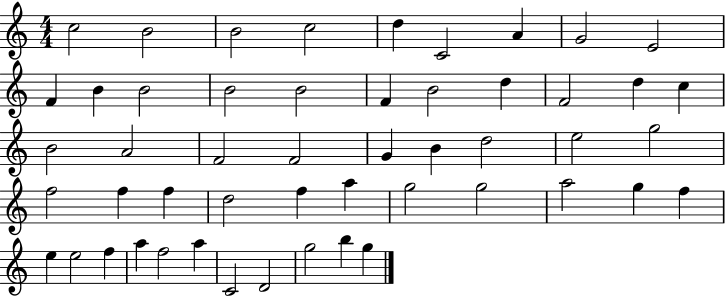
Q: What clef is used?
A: treble